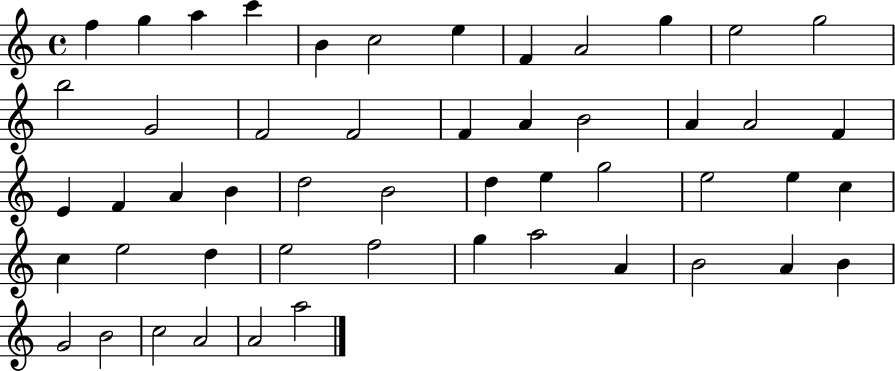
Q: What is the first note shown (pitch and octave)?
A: F5